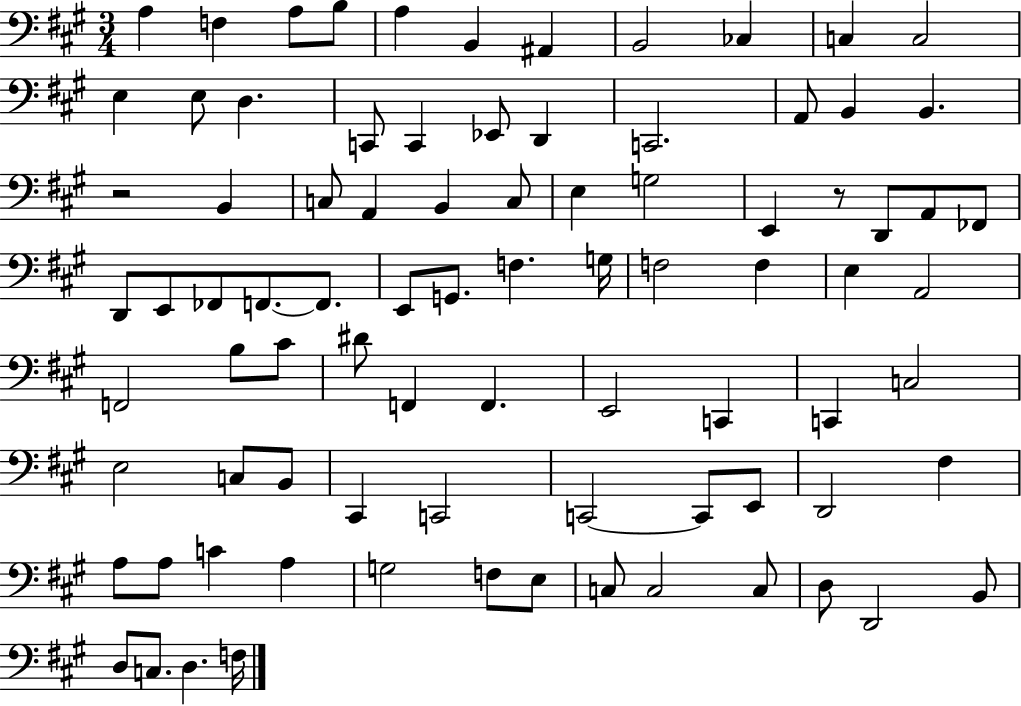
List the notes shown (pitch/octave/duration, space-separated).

A3/q F3/q A3/e B3/e A3/q B2/q A#2/q B2/h Cb3/q C3/q C3/h E3/q E3/e D3/q. C2/e C2/q Eb2/e D2/q C2/h. A2/e B2/q B2/q. R/h B2/q C3/e A2/q B2/q C3/e E3/q G3/h E2/q R/e D2/e A2/e Fb2/e D2/e E2/e Fb2/e F2/e. F2/e. E2/e G2/e. F3/q. G3/s F3/h F3/q E3/q A2/h F2/h B3/e C#4/e D#4/e F2/q F2/q. E2/h C2/q C2/q C3/h E3/h C3/e B2/e C#2/q C2/h C2/h C2/e E2/e D2/h F#3/q A3/e A3/e C4/q A3/q G3/h F3/e E3/e C3/e C3/h C3/e D3/e D2/h B2/e D3/e C3/e. D3/q. F3/s